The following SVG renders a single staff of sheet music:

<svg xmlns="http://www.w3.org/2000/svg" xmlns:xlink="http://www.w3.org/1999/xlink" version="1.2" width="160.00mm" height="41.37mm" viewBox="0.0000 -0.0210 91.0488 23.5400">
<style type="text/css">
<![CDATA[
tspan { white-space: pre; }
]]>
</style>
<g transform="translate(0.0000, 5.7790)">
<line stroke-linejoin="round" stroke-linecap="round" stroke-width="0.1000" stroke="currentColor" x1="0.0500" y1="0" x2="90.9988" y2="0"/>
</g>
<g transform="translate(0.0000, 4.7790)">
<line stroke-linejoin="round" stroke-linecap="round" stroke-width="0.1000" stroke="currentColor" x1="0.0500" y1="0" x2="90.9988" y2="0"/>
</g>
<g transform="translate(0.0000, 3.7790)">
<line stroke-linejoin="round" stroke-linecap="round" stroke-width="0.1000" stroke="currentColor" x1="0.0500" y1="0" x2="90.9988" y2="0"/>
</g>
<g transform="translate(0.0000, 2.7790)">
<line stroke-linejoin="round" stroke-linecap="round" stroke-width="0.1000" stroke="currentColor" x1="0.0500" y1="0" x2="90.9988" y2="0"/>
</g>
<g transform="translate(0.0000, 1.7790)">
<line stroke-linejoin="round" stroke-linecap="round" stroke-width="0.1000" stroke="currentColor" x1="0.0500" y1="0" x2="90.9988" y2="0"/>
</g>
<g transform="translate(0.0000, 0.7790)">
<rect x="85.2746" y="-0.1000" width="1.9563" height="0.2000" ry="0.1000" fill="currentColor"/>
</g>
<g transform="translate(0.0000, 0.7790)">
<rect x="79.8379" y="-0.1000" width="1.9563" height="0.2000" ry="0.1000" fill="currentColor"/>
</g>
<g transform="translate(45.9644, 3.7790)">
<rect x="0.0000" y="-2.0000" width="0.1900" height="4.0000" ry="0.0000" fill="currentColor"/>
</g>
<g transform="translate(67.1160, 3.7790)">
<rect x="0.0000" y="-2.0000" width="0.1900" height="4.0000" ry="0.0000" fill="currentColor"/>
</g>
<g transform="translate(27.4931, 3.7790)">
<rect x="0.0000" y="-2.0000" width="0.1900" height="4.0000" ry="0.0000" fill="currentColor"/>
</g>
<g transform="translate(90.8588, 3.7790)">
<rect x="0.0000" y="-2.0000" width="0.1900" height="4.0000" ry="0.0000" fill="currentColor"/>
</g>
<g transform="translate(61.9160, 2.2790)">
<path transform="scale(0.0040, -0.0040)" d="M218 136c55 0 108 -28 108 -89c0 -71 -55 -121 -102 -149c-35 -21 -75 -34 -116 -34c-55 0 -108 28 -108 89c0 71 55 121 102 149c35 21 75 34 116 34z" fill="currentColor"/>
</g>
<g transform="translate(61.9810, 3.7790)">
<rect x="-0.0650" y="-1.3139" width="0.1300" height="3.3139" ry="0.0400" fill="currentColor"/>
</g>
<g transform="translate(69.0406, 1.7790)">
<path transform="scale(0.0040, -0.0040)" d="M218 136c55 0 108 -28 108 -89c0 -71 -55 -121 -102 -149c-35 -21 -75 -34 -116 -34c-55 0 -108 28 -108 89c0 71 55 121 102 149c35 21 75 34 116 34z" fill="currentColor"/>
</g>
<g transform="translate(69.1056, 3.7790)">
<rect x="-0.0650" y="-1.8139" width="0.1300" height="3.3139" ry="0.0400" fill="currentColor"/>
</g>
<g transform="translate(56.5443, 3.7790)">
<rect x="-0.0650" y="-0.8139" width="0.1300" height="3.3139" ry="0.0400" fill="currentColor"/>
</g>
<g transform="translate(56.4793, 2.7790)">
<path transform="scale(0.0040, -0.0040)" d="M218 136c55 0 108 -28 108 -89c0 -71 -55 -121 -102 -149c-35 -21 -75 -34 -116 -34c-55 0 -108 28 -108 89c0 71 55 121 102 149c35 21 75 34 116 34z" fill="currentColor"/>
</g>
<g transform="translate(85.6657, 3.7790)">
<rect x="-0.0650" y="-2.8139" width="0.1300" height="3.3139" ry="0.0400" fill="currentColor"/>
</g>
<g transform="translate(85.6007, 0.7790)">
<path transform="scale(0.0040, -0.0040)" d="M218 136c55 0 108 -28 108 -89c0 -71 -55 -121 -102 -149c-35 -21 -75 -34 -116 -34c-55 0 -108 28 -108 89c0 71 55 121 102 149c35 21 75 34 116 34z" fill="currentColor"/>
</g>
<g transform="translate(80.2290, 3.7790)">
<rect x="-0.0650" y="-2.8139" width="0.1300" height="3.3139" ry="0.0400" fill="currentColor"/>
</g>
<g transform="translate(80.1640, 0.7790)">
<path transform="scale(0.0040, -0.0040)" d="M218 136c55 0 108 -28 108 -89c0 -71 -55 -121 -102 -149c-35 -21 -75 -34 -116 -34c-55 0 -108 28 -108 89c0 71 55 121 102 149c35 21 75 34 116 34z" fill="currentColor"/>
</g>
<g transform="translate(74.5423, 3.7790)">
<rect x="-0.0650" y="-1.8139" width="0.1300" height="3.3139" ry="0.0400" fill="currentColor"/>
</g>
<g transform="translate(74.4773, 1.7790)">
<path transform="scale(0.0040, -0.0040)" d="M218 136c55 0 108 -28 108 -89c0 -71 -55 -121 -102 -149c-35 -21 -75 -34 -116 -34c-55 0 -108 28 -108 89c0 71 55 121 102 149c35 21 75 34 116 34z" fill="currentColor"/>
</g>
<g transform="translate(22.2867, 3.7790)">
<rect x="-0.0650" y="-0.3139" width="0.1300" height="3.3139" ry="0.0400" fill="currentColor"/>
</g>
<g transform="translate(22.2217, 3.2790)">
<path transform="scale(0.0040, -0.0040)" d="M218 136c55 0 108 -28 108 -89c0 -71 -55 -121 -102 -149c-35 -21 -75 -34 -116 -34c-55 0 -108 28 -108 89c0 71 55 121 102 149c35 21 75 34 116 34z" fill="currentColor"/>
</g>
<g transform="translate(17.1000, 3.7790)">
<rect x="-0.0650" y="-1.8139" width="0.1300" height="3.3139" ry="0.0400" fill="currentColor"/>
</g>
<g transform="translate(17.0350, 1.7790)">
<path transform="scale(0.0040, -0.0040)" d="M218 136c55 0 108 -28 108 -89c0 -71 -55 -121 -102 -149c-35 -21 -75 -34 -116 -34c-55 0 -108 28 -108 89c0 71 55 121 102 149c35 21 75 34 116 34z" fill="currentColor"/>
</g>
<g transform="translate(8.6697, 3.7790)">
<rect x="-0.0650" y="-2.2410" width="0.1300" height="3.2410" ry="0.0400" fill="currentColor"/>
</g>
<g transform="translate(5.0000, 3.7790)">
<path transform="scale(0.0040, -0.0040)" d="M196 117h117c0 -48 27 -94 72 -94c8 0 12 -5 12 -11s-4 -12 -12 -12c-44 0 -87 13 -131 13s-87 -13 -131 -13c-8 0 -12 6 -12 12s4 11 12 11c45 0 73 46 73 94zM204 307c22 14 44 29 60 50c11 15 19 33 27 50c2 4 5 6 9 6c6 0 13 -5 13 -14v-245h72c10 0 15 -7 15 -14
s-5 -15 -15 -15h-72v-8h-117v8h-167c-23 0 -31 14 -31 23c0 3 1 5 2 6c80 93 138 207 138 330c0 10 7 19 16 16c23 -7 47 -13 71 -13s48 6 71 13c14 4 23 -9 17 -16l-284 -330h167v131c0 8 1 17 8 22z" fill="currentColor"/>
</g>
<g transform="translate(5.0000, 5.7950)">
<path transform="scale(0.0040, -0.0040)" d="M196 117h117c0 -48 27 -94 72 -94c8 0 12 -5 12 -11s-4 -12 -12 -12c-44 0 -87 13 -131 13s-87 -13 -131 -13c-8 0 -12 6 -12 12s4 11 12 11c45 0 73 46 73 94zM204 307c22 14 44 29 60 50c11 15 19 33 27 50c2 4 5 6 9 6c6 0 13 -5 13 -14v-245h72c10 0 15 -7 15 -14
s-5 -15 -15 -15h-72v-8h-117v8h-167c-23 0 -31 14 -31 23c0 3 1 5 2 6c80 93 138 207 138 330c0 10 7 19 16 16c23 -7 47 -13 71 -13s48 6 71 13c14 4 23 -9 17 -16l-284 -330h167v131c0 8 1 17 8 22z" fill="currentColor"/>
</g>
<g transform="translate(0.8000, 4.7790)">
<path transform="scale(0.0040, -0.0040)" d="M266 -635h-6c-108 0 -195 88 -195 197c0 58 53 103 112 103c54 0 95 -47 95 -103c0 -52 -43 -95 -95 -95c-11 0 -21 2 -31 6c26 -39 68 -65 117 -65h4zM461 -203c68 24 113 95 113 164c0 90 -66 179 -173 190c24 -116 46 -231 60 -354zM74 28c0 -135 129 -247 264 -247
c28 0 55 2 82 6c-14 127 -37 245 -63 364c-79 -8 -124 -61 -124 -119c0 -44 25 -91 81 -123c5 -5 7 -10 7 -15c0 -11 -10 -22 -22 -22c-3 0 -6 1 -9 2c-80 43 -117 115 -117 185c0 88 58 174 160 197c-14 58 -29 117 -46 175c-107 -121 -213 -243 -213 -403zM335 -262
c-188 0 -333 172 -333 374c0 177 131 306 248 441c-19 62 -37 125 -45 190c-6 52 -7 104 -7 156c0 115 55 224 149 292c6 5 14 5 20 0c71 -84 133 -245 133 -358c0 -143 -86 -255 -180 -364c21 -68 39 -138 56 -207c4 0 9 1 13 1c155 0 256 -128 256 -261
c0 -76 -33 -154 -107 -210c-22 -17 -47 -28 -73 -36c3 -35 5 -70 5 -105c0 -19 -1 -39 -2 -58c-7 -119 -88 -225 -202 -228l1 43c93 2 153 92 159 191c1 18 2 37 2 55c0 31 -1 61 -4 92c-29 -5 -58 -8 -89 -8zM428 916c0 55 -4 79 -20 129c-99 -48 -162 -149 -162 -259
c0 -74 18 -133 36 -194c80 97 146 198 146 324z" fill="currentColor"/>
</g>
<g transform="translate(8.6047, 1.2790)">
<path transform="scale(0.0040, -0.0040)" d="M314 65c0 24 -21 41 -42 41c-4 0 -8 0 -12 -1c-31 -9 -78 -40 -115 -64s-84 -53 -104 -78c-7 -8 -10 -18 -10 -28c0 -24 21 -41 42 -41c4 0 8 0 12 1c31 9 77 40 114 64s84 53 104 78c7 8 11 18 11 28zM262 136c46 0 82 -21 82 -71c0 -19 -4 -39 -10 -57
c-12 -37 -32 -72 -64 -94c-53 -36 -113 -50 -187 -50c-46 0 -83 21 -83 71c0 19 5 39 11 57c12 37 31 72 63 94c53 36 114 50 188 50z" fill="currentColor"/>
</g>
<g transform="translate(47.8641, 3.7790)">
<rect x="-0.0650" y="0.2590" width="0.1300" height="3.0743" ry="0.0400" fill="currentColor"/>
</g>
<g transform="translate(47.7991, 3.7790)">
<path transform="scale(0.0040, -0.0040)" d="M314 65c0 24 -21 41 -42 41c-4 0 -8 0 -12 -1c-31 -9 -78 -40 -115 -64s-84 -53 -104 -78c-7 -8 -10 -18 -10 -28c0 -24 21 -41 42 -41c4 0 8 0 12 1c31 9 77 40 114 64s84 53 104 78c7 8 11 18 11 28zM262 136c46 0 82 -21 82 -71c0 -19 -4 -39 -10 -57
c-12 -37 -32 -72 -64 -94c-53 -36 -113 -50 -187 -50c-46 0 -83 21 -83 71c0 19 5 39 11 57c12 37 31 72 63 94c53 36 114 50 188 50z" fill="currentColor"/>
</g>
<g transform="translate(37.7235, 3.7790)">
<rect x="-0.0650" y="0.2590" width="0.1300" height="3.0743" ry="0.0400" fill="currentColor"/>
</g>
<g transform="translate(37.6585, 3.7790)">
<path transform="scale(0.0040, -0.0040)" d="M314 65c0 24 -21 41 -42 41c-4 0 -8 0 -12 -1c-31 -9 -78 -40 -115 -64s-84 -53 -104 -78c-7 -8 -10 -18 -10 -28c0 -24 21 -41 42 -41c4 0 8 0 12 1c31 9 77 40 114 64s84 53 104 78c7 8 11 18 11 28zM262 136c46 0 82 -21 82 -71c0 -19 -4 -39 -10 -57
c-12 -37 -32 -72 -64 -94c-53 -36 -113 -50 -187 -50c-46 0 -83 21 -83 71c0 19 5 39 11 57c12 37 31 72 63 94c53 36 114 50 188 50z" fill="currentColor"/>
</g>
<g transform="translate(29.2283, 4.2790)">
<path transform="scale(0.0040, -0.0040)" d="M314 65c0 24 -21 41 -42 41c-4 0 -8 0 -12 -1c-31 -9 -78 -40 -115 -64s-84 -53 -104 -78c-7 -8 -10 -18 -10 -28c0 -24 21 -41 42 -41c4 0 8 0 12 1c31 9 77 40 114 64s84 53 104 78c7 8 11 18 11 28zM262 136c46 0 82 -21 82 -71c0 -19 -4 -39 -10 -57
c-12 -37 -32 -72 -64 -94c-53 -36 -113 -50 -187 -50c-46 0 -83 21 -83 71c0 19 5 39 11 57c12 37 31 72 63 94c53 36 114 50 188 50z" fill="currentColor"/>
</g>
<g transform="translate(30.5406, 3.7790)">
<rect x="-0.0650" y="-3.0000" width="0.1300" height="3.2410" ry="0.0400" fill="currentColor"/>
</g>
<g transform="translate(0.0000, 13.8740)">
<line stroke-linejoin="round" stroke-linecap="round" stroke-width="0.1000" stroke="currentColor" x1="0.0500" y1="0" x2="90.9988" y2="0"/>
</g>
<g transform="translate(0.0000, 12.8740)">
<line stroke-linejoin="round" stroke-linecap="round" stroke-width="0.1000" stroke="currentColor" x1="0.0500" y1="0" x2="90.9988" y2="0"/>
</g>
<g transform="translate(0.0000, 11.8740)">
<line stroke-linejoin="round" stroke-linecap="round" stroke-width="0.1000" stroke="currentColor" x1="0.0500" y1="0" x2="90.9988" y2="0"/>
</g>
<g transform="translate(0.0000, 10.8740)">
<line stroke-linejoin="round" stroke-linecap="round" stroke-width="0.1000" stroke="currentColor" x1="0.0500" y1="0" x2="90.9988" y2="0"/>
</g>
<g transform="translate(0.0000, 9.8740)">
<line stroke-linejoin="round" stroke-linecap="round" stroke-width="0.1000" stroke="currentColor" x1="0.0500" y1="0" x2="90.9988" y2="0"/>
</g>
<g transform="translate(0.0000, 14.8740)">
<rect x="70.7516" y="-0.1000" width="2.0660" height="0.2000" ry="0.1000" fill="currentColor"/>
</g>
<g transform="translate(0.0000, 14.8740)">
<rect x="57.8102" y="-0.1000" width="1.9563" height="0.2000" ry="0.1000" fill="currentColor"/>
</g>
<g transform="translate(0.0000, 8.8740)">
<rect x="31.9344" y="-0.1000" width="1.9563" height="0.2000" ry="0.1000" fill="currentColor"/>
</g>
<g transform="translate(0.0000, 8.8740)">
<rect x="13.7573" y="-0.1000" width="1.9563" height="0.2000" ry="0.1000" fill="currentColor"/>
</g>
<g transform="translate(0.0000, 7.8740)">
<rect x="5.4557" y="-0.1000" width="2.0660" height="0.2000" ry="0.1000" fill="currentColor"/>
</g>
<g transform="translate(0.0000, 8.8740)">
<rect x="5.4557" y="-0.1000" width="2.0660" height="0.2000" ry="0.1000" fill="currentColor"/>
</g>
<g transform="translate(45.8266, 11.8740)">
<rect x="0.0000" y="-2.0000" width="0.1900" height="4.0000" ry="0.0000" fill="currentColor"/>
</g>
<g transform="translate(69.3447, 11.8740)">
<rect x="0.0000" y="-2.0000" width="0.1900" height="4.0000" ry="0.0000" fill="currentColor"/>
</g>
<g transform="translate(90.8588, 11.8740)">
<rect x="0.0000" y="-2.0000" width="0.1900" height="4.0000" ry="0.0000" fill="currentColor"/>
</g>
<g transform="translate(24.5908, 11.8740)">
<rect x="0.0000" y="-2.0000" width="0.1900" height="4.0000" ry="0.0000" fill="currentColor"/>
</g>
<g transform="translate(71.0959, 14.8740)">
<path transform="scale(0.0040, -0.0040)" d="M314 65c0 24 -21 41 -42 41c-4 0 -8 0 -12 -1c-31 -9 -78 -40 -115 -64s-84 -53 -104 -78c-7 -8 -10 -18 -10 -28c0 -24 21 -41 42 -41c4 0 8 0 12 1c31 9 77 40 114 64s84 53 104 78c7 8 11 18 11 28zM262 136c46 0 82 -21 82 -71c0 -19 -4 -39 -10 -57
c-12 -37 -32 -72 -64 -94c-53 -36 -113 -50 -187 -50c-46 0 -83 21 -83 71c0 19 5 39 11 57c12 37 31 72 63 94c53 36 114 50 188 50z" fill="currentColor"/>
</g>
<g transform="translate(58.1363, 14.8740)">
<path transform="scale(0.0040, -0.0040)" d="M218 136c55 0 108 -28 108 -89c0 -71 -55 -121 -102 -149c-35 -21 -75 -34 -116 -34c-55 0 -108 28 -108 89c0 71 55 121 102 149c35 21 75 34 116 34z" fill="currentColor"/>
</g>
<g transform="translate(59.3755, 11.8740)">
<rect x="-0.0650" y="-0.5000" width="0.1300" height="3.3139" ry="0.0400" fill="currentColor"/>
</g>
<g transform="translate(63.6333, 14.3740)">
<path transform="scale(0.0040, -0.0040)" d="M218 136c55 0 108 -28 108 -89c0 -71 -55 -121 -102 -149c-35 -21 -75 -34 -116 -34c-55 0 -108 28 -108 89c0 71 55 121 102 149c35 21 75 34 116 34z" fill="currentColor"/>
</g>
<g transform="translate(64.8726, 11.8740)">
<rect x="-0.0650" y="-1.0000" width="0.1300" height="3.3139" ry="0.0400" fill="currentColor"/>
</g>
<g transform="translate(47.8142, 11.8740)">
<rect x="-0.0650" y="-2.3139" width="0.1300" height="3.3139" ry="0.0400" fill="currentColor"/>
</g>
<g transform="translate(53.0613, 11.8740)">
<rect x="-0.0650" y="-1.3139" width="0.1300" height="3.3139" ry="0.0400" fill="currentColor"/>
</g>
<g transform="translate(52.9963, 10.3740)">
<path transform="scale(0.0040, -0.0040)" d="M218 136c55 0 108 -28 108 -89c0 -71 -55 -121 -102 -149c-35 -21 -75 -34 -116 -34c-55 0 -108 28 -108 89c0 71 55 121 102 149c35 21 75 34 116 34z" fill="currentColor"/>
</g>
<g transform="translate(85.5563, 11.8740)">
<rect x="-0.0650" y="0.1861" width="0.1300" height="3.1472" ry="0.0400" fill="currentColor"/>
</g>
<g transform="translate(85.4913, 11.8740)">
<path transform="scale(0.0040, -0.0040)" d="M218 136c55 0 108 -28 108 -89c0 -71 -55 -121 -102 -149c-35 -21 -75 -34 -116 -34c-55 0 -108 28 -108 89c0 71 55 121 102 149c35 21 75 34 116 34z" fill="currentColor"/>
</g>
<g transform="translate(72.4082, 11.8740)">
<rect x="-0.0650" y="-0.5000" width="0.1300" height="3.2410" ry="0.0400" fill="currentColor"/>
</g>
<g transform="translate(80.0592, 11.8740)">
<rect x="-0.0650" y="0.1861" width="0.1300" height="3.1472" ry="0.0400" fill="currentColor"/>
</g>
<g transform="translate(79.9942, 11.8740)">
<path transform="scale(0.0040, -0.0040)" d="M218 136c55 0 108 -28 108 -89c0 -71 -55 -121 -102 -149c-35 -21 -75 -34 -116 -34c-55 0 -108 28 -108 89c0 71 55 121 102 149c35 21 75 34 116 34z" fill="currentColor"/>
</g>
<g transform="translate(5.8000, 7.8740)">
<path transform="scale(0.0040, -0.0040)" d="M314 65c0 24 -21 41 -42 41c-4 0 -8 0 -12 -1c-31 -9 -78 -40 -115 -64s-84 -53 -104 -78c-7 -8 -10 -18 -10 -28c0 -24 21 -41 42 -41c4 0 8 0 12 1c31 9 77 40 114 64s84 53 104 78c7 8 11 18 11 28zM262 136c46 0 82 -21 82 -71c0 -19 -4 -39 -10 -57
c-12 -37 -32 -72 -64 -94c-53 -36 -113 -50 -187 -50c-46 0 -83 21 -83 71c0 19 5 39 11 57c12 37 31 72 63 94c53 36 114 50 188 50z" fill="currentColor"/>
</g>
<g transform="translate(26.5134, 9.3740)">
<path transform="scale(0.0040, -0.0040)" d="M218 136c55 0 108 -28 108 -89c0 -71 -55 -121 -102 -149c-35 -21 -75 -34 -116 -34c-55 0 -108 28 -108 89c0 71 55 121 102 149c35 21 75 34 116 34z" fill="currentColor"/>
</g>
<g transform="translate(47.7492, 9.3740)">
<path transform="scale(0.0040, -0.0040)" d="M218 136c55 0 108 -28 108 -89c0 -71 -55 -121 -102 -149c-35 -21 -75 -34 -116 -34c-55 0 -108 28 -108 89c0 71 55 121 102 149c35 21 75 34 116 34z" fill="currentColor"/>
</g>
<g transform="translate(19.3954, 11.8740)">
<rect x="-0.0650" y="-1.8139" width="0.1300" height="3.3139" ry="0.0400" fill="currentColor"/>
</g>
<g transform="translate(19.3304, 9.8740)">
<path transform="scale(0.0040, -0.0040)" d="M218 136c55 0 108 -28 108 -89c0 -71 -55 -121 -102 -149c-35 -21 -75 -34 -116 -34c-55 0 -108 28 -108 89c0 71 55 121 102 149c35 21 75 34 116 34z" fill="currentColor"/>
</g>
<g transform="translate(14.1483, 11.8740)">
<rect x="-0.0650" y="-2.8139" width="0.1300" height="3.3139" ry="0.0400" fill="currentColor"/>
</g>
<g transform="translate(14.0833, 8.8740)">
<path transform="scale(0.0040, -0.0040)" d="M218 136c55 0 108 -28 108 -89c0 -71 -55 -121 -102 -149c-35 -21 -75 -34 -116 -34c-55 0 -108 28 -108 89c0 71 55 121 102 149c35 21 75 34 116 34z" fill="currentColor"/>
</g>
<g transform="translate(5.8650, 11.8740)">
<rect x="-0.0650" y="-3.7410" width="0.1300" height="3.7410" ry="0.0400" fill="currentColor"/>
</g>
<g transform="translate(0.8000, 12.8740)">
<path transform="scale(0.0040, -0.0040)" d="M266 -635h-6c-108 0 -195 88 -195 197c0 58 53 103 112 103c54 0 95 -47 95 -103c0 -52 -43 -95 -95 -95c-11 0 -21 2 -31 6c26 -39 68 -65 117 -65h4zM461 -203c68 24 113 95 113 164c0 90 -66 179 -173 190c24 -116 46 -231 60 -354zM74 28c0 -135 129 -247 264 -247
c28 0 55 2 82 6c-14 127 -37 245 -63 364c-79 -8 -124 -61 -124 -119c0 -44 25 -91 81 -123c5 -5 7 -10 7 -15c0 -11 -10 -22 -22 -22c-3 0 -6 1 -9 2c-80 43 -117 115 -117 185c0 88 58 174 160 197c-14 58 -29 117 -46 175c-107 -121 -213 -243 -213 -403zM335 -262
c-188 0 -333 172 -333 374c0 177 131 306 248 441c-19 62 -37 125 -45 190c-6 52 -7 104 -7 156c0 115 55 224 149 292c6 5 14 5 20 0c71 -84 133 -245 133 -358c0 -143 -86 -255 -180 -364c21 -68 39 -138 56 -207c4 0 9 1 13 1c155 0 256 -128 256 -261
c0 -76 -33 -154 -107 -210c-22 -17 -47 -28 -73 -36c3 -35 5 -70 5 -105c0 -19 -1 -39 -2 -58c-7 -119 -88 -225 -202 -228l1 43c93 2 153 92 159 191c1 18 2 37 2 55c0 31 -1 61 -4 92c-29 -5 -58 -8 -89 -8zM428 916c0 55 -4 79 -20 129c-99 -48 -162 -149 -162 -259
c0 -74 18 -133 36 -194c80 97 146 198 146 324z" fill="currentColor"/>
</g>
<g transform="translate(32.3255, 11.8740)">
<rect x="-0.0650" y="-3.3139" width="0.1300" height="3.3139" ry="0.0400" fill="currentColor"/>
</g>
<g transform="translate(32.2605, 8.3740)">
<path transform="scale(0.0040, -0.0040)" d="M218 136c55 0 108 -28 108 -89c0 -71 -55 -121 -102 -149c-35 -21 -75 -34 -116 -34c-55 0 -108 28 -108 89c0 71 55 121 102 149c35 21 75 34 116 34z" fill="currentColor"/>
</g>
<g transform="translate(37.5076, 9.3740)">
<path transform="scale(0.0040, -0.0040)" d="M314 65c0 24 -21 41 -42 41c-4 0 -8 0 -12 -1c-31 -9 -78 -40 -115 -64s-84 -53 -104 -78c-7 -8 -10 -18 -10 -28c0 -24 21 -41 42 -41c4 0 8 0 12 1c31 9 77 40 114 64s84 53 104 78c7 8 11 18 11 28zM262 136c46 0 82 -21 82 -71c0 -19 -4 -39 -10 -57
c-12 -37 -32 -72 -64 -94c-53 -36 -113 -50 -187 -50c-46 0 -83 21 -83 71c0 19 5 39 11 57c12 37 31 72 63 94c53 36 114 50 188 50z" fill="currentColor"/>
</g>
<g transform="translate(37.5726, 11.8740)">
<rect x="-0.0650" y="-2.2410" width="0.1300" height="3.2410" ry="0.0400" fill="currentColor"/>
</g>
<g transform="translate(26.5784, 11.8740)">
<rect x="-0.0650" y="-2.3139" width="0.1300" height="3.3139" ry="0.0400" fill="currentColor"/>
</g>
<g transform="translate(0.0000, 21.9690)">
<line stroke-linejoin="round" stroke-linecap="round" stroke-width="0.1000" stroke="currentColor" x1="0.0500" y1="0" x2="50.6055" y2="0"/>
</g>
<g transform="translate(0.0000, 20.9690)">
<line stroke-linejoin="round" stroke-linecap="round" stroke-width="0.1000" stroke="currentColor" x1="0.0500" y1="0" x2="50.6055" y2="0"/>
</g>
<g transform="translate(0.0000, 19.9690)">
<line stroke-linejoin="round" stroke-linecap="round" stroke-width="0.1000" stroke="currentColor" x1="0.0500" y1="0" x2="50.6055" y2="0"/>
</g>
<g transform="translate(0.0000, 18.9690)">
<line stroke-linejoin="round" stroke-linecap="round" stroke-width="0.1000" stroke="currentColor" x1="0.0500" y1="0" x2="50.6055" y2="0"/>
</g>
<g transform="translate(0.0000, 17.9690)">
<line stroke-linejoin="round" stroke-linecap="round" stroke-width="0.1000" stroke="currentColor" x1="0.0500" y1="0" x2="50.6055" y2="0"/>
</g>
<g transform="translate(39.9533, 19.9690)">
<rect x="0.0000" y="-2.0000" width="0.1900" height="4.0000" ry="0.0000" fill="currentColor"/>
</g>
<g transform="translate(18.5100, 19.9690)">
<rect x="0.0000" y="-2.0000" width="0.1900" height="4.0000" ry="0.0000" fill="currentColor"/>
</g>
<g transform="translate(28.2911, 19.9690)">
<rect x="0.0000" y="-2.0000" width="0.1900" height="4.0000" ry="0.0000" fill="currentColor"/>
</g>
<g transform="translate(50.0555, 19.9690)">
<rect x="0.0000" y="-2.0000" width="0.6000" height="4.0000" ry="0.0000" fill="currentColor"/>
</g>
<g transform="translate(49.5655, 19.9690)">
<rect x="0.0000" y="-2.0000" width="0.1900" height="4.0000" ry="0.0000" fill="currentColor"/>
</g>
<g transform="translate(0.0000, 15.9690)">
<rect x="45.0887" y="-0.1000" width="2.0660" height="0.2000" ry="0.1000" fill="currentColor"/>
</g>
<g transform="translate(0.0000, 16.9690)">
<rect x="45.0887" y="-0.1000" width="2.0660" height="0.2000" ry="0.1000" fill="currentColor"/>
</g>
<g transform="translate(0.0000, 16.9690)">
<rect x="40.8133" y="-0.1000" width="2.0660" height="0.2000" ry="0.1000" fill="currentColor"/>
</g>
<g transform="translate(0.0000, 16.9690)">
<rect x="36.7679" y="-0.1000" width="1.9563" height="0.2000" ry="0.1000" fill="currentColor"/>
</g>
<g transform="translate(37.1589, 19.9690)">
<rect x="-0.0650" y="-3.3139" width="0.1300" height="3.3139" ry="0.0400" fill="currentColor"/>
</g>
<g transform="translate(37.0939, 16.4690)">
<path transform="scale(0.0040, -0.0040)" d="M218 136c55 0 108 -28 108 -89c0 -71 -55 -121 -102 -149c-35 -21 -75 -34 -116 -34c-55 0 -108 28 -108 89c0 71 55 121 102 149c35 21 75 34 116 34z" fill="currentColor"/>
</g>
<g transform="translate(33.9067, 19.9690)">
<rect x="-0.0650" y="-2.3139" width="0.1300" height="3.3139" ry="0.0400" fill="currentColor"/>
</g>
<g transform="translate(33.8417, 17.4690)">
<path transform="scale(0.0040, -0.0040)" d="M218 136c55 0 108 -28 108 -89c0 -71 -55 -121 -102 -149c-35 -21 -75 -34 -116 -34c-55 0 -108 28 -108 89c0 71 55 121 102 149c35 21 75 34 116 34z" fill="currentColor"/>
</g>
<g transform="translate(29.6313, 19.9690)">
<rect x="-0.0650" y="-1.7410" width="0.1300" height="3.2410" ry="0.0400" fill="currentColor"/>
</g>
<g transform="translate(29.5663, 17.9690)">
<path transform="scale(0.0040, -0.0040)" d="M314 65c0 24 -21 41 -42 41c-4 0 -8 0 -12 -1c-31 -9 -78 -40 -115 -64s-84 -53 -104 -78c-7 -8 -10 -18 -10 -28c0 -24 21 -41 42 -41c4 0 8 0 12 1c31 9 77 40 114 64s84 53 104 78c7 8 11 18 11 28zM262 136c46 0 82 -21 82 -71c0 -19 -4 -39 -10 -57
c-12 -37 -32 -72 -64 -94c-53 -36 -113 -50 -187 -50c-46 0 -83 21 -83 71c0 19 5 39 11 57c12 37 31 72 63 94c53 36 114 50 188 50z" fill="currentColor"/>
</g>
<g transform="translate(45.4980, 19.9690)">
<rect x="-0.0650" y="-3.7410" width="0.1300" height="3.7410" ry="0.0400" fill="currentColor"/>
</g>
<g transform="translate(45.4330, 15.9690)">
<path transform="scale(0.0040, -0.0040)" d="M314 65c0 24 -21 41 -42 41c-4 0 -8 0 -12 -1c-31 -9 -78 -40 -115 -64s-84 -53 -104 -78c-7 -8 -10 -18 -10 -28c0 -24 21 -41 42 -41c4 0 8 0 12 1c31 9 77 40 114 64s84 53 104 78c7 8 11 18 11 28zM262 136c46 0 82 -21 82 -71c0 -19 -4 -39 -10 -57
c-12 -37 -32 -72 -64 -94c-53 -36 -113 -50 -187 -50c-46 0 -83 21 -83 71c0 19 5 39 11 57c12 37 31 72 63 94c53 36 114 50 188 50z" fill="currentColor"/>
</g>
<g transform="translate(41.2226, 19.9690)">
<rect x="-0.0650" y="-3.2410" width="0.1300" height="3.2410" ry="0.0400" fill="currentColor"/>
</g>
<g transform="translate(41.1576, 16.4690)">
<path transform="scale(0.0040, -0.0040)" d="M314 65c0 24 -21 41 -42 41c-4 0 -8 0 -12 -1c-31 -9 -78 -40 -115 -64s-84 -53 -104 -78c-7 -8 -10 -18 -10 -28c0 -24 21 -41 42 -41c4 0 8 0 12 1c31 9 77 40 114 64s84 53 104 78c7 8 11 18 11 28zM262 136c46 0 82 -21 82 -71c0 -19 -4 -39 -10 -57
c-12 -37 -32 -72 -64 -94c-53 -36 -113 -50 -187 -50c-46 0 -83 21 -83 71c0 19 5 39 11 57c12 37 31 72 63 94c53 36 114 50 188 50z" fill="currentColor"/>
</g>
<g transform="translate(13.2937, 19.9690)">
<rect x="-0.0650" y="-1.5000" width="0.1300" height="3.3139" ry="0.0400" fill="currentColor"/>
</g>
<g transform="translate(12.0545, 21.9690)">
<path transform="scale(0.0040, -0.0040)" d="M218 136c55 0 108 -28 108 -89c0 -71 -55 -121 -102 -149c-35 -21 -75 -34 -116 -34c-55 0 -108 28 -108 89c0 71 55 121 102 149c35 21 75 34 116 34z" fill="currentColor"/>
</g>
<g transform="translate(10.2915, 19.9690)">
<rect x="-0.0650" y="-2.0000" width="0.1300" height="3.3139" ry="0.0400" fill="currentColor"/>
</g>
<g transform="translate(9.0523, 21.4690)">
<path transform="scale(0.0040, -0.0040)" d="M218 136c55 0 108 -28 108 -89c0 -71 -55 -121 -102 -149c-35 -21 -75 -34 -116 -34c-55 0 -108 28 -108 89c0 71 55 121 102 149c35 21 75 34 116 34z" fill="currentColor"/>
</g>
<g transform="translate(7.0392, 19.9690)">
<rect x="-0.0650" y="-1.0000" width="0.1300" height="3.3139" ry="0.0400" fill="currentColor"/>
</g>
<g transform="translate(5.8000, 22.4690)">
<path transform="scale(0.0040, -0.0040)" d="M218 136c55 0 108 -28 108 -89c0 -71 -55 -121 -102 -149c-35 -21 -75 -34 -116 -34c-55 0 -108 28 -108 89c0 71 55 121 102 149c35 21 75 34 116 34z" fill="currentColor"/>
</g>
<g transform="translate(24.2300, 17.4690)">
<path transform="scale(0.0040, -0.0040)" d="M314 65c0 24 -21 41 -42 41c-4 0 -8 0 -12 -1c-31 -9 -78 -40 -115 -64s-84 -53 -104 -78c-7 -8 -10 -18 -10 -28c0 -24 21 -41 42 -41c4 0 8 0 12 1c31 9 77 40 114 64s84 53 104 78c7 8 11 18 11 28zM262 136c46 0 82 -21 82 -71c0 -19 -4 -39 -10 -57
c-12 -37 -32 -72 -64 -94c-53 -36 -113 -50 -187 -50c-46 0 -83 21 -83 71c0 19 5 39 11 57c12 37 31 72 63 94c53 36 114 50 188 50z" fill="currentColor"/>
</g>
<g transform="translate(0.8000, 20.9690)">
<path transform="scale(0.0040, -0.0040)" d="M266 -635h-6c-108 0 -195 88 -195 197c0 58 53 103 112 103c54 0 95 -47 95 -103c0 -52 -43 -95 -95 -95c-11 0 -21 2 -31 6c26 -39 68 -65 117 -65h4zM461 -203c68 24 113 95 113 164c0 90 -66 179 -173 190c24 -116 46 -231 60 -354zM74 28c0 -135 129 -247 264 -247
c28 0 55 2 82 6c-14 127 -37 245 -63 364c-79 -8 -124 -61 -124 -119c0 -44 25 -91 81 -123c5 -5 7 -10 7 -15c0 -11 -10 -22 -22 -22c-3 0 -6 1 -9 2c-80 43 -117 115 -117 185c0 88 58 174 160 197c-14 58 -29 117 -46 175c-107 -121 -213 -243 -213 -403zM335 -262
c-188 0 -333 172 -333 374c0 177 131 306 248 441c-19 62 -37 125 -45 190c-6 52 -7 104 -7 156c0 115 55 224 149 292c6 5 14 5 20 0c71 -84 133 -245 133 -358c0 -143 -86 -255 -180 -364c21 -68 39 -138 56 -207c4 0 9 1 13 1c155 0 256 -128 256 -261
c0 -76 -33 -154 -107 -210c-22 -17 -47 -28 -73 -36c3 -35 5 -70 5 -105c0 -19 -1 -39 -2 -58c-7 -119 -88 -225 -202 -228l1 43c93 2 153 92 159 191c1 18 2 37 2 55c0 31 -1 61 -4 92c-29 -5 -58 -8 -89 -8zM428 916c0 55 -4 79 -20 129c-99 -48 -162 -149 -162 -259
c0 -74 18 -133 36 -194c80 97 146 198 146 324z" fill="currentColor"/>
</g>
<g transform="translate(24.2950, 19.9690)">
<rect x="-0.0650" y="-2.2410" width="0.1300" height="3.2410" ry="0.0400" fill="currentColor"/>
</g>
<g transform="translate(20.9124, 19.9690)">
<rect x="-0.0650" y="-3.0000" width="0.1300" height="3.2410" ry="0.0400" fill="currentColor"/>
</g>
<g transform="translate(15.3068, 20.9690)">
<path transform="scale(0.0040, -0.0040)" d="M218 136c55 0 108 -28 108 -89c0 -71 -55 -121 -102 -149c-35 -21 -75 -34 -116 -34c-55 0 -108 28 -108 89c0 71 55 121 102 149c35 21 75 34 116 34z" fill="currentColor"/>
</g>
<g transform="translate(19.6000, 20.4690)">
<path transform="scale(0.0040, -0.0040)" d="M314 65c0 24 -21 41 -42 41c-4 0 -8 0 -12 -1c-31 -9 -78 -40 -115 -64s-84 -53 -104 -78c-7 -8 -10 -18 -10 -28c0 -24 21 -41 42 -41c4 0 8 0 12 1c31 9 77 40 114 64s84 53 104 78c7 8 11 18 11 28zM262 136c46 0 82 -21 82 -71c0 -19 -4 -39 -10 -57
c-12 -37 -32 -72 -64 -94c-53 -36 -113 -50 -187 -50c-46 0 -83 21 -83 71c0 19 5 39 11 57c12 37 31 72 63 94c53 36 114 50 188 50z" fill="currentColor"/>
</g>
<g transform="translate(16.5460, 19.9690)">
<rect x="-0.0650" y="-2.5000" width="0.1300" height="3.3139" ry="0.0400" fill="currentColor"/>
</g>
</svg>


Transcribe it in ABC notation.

X:1
T:
M:4/4
L:1/8
K:C
g4 f2 c2 | A4 B4 | B4 d2 e2 | f2 f2 a2 a2 |
c'4 a2 f2 | g2 b2 g4 | g2 e2 C2 D2 | C4 B2 B2 |
D2 F2 E2 G2 | A4 g4 | f4 g2 b2 | b4 c'4 |]